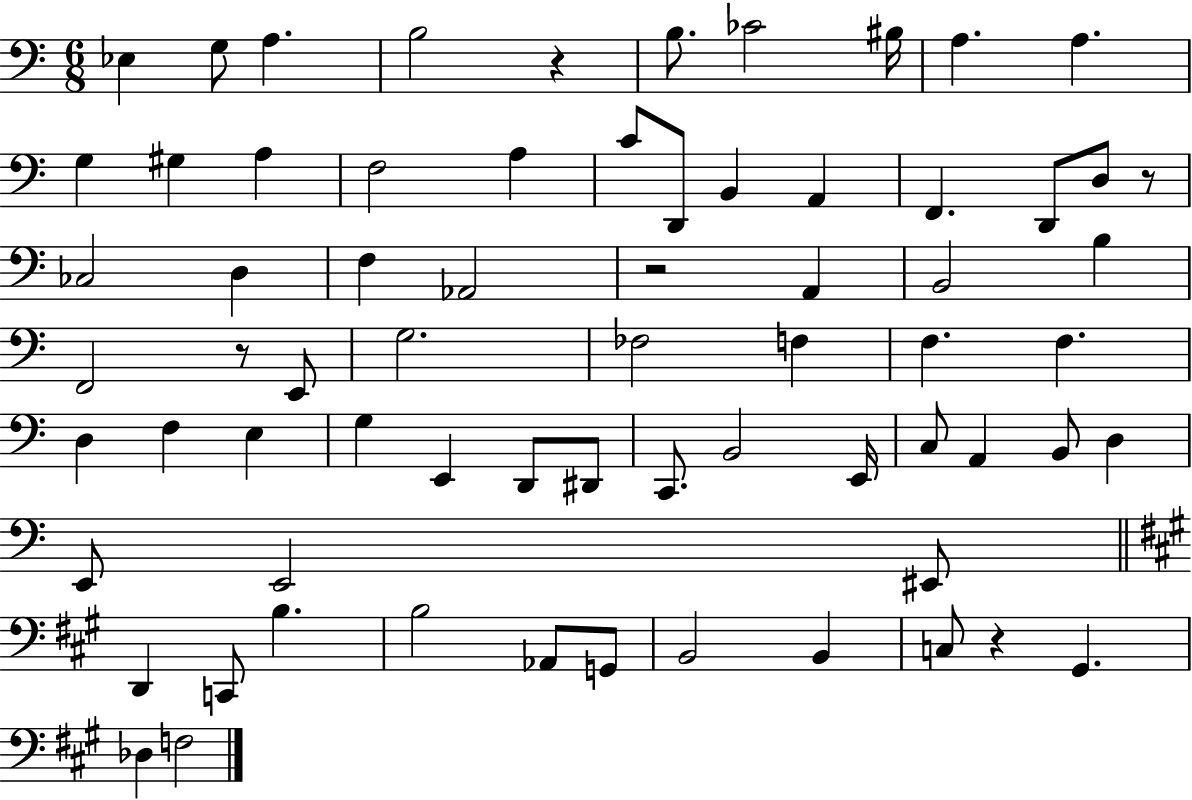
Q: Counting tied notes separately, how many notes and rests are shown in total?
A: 69